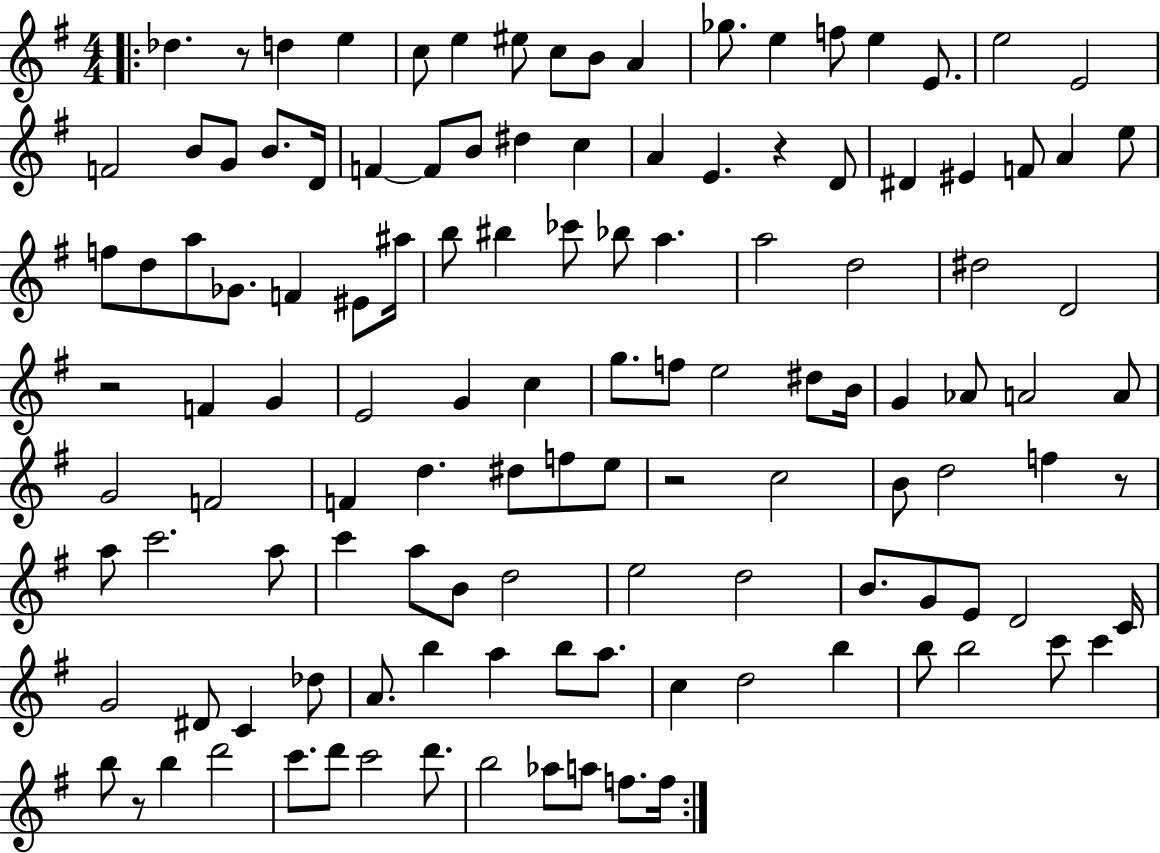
Db5/q. R/e D5/q E5/q C5/e E5/q E#5/e C5/e B4/e A4/q Gb5/e. E5/q F5/e E5/q E4/e. E5/h E4/h F4/h B4/e G4/e B4/e. D4/s F4/q F4/e B4/e D#5/q C5/q A4/q E4/q. R/q D4/e D#4/q E#4/q F4/e A4/q E5/e F5/e D5/e A5/e Gb4/e. F4/q E#4/e A#5/s B5/e B#5/q Cb6/e Bb5/e A5/q. A5/h D5/h D#5/h D4/h R/h F4/q G4/q E4/h G4/q C5/q G5/e. F5/e E5/h D#5/e B4/s G4/q Ab4/e A4/h A4/e G4/h F4/h F4/q D5/q. D#5/e F5/e E5/e R/h C5/h B4/e D5/h F5/q R/e A5/e C6/h. A5/e C6/q A5/e B4/e D5/h E5/h D5/h B4/e. G4/e E4/e D4/h C4/s G4/h D#4/e C4/q Db5/e A4/e. B5/q A5/q B5/e A5/e. C5/q D5/h B5/q B5/e B5/h C6/e C6/q B5/e R/e B5/q D6/h C6/e. D6/e C6/h D6/e. B5/h Ab5/e A5/e F5/e. F5/s